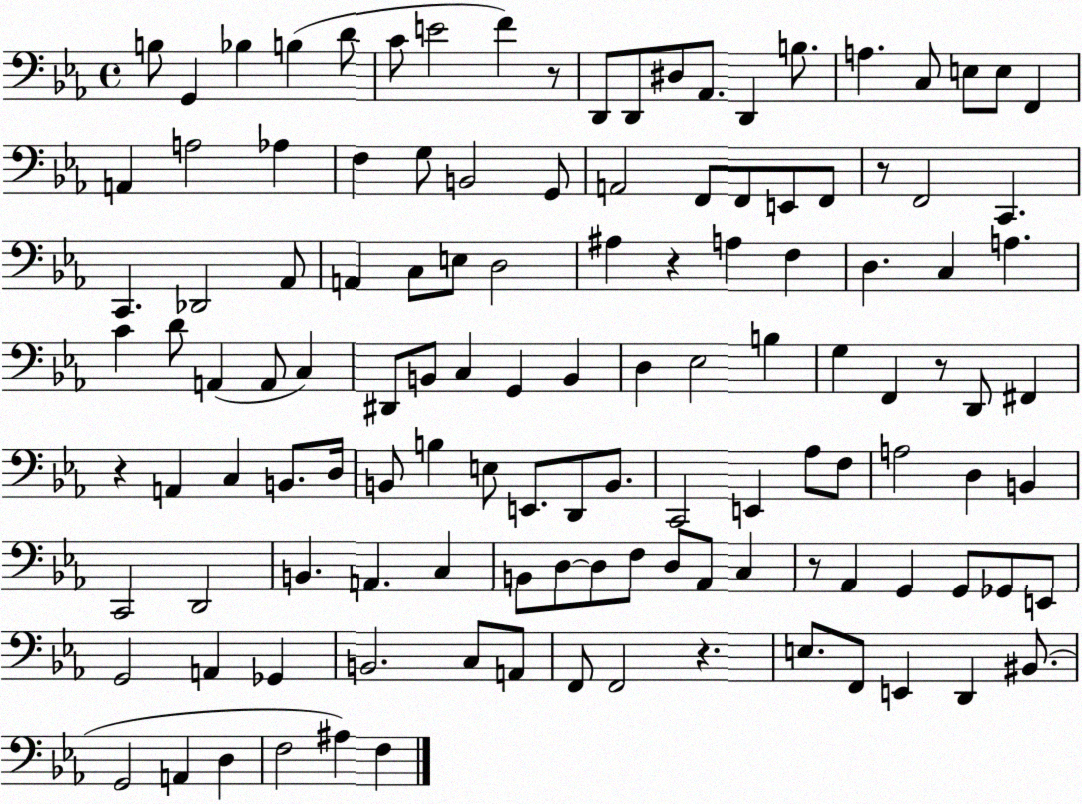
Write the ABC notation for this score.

X:1
T:
M:C
L:1/8
K:Eb clef=bass
=B, G,,2 _B,2 (=B,2 D | C =E4 F2) z | D,, D,, ^D, A,,3/2 =D,,2 =B,3/2 | =A,3 C, =E, =E, F,,2 |
=A,,2 =A,4 _A,2 | F,2 G, =B,,4 G,, | =A,,4 F,, F,, =E,, F,, | z F,,4 C,,3 |
C,,3 _D,,4 A,, | =A,,2 C, =E, D,4 | ^A,2 z2 =A,2 F,2 | D,3 C,2 =A,3 |
C2 D (=A,,2 =A,, C,2) | ^D,, =B,, C,2 G,,2 =B,,2 | D,2 E,4 =B,2 | G,2 F,,2 z D,, ^F,,2 |
z2 =A,,2 C,2 =B,,3/2 D,/2 | =B,, =B,2 =E, =E,,3/2 D,, =B,,3/2 | C,,4 =E,,2 A, F, | =A,4 D,2 =B,,2 |
C,,4 D,,4 | =B,,3 =A,,3 C,2 | =B,, D,- D, F, D, A,, C,2 | z A,,2 G,,2 G,, _G,, =E,, |
G,,4 =A,,2 _G,,2 | =B,,6 C, =A,, | F,, F,,4 z3 | =E,3/2 F,, =E,,2 D,,2 (^B,,3/2 |
G,,4 =A,,2 D,2 | F,4 ^A,2) F,2 |]